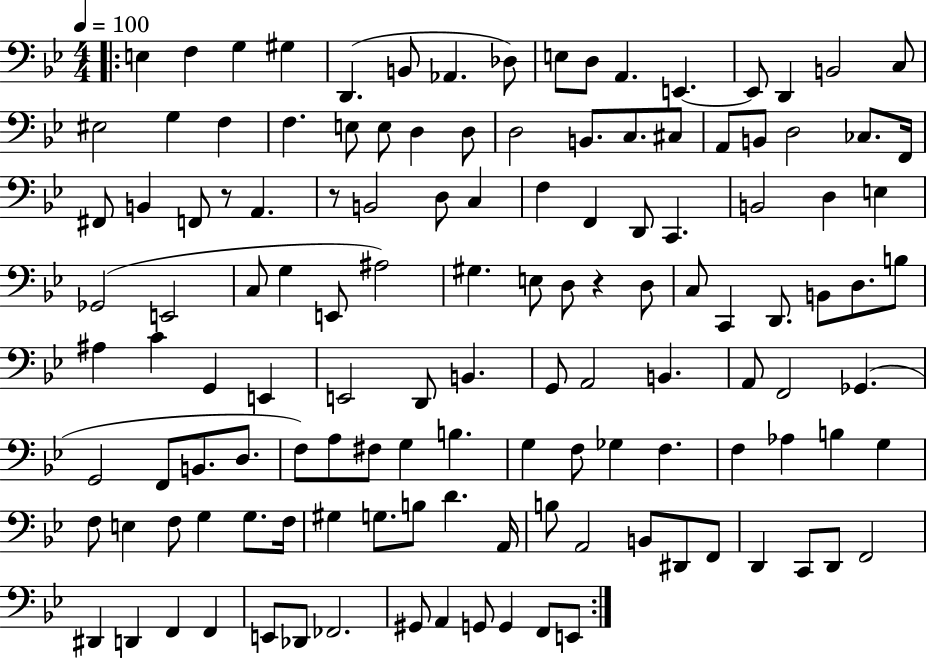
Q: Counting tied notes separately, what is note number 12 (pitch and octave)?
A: E2